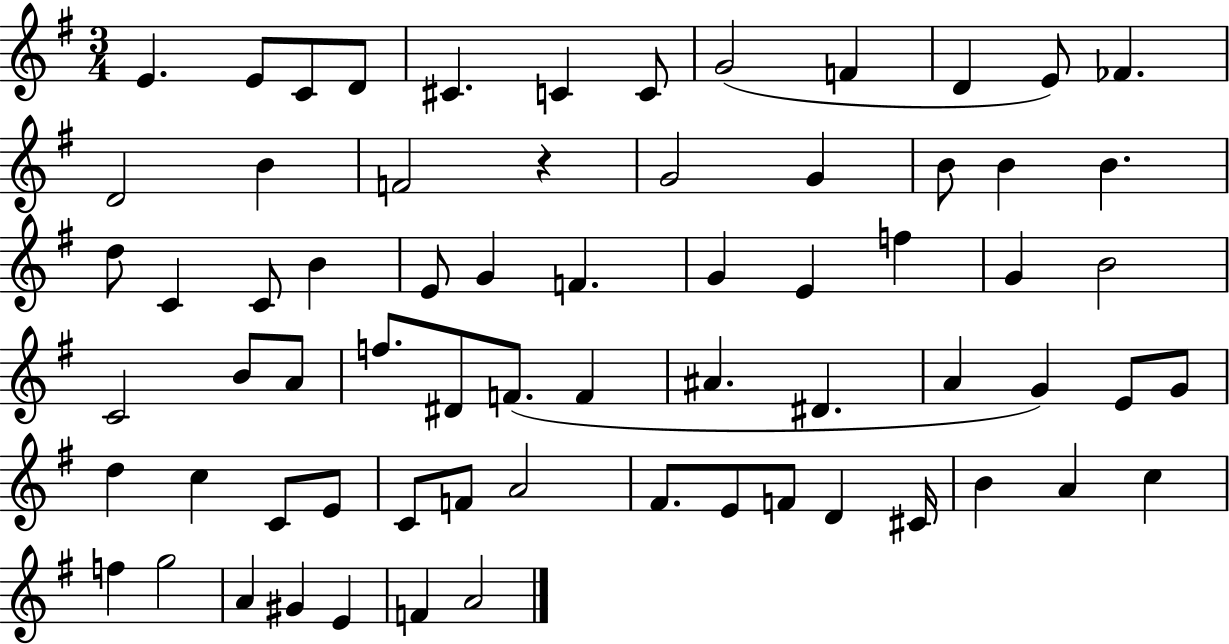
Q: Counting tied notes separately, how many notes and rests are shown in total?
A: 68